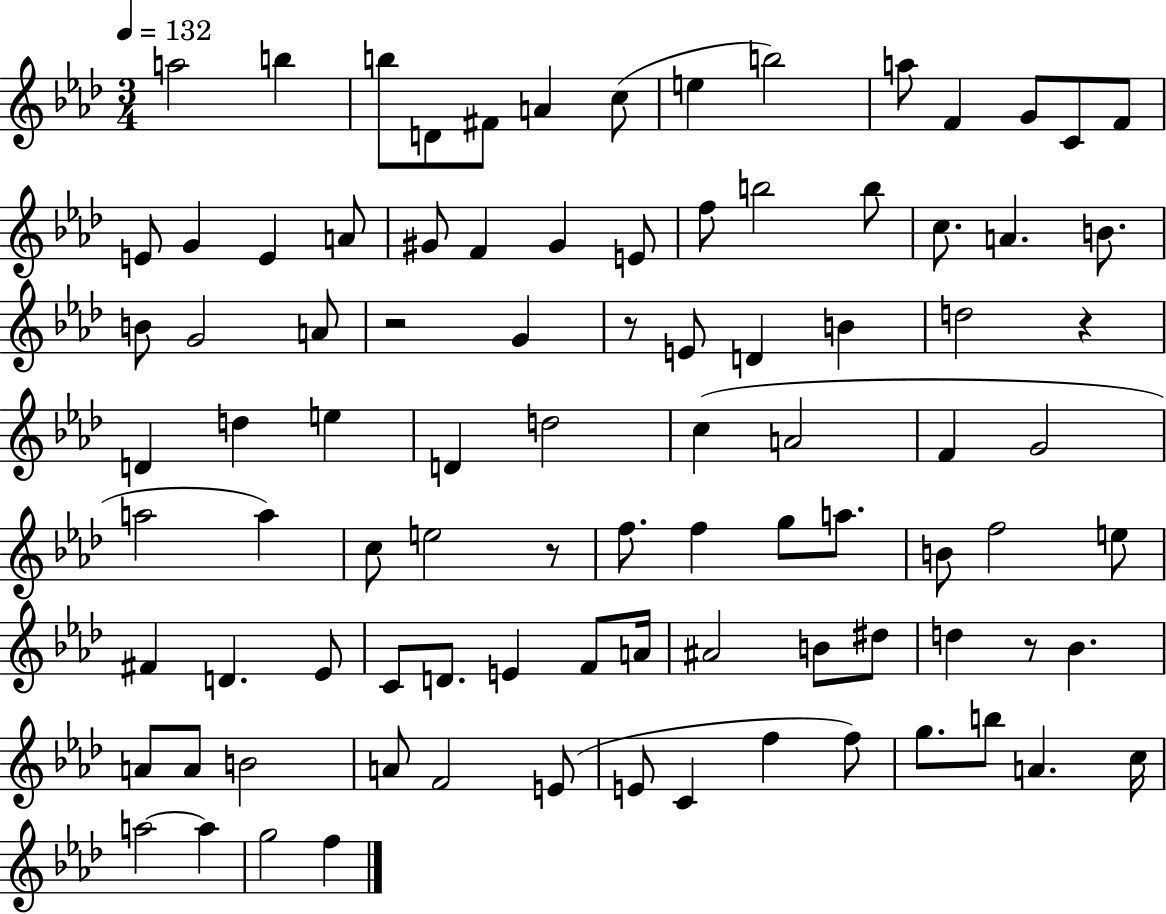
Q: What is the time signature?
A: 3/4